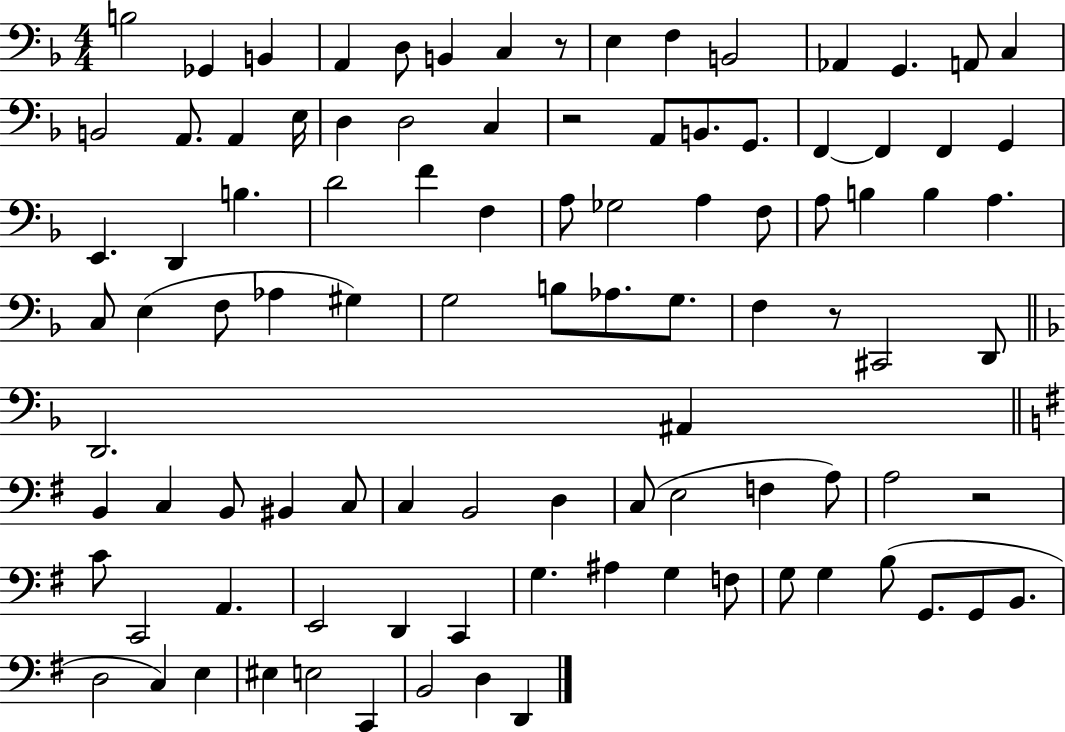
X:1
T:
M:4/4
L:1/8
K:F clef=bass
=B,4 _G,,2 =B,,2 | A,,2 D, =B,,2 C,2 z | E,2 F,2 =B,,4 | _A,,2 G,,3 =A,, C,2 |
=B,,4 A,,3/2 A,,2 E,/2 | D,2 D,4 C,2 | z4 A,, =B,,3/2 G,,3/2 | F,,2- F,,2 F,,2 G,,2 |
E,,3 D,,2 =B,3 | D4 F2 F,2 | A, _G,4 A,2 F, | A, =B,2 =B,2 A,3 |
C, (E,2 F, _A,2 ^G,2) | G,4 =B, _A,3/2 G,3/2 | F,2 z ^C,,4 D,, ||
K:F clef=bass
D,,6 ^A,,2 ||
K:Em clef=bass
B,,2 C,2 B,, ^B,,2 C, | C,2 B,,4 D,2 | (C, E,4 =F,2 A,) | A,4 z4 |
C C,,4 A,,3 | E,,4 D,,2 C,,2 | G,3 ^A,2 G,2 =F, | G, G,2 (B, G,,3/2 G,, B,,3/2 |
D,4 C,2) E,2 | ^E,2 =E,4 C,,2 | B,,4 D,2 D,,2 |]